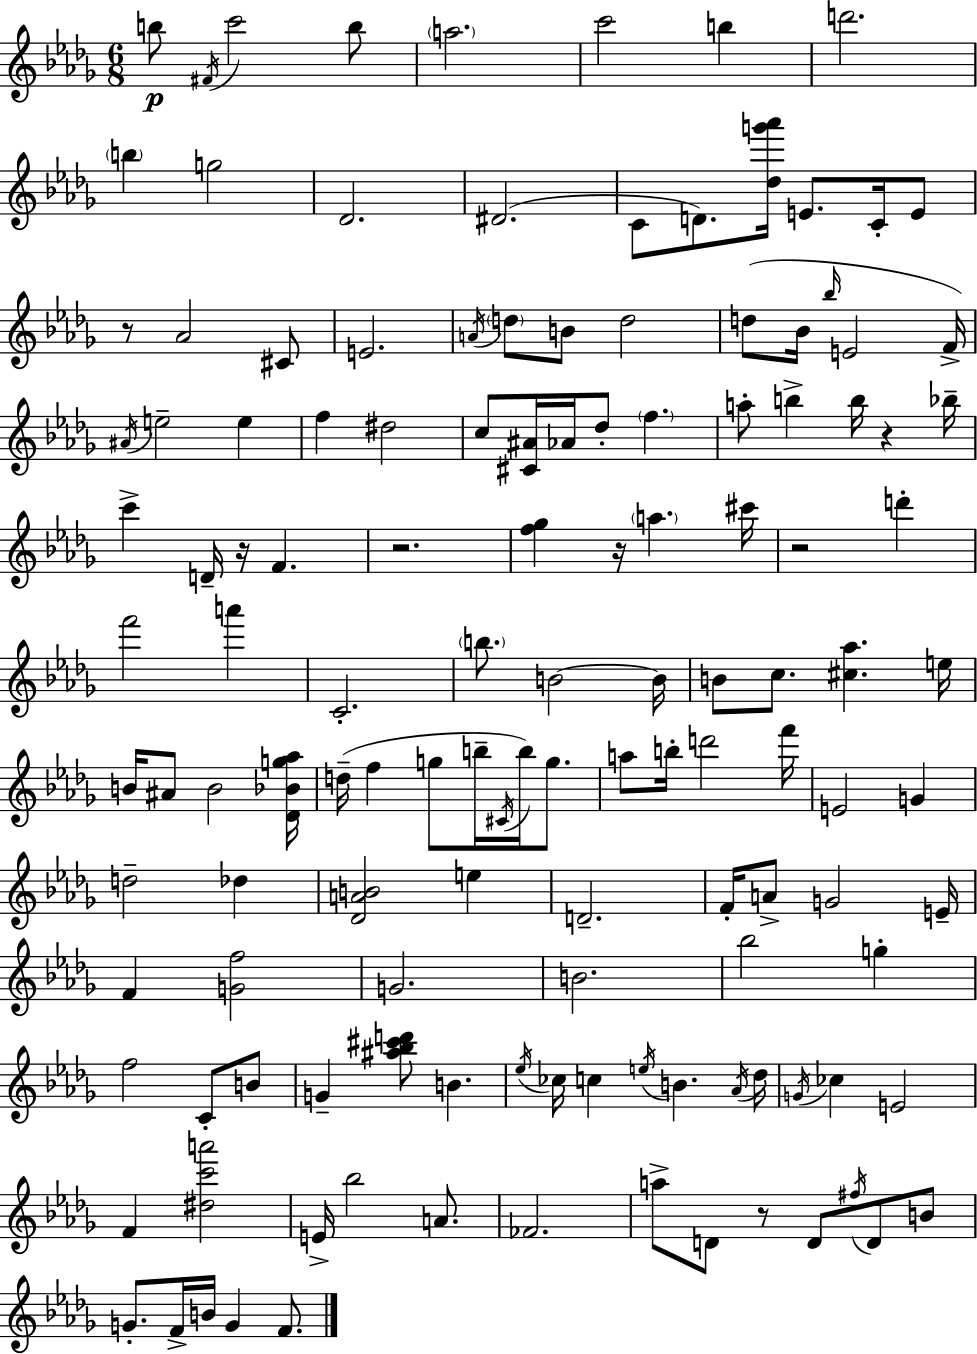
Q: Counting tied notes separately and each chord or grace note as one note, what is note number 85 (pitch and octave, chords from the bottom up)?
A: A4